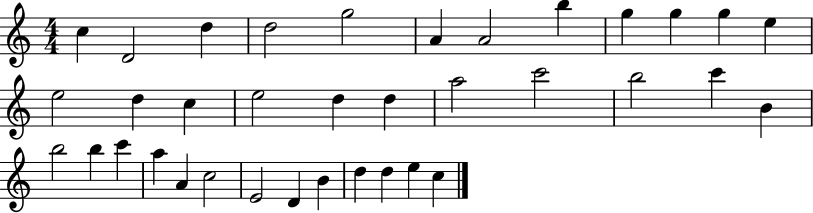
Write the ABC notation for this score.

X:1
T:
M:4/4
L:1/8
K:C
c2 D4 d2 | d4 g4 | A2 A4 b2 | g2 g2 g2 e2 |
e4 d2 c2 | e4 d2 d2 | a4 c'4 | b4 c'2 B2 |
b4 b2 c'2 | a2 A2 c4 | E4 D2 B2 | d2 d2 e2 c2 |]